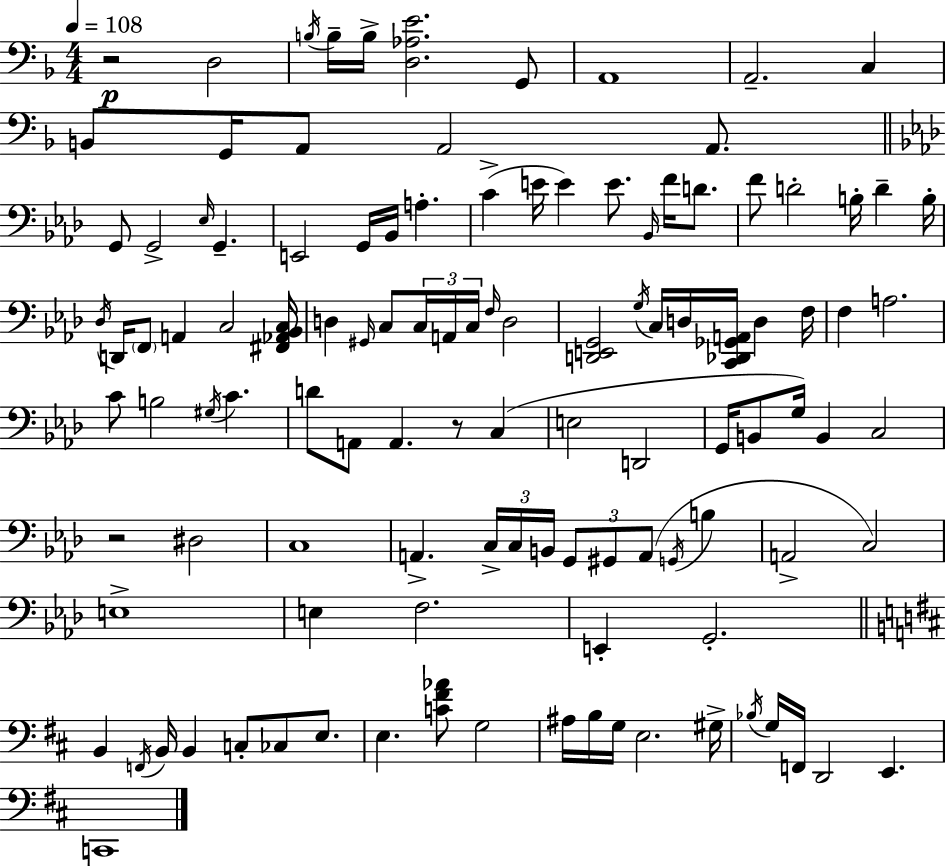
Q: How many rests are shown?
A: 3